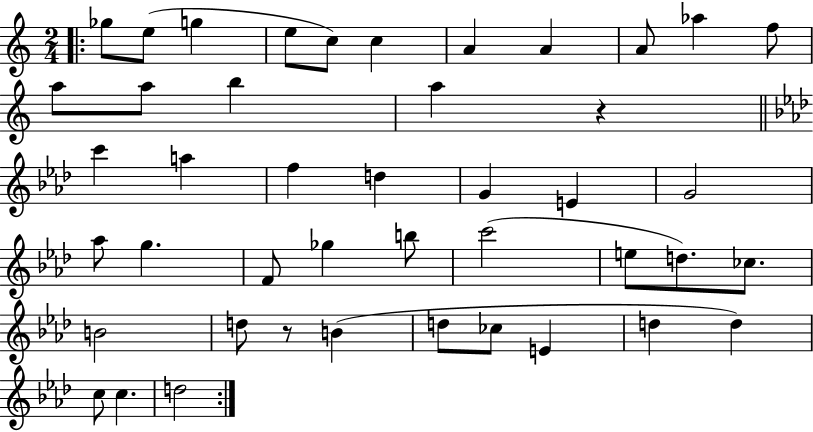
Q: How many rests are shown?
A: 2